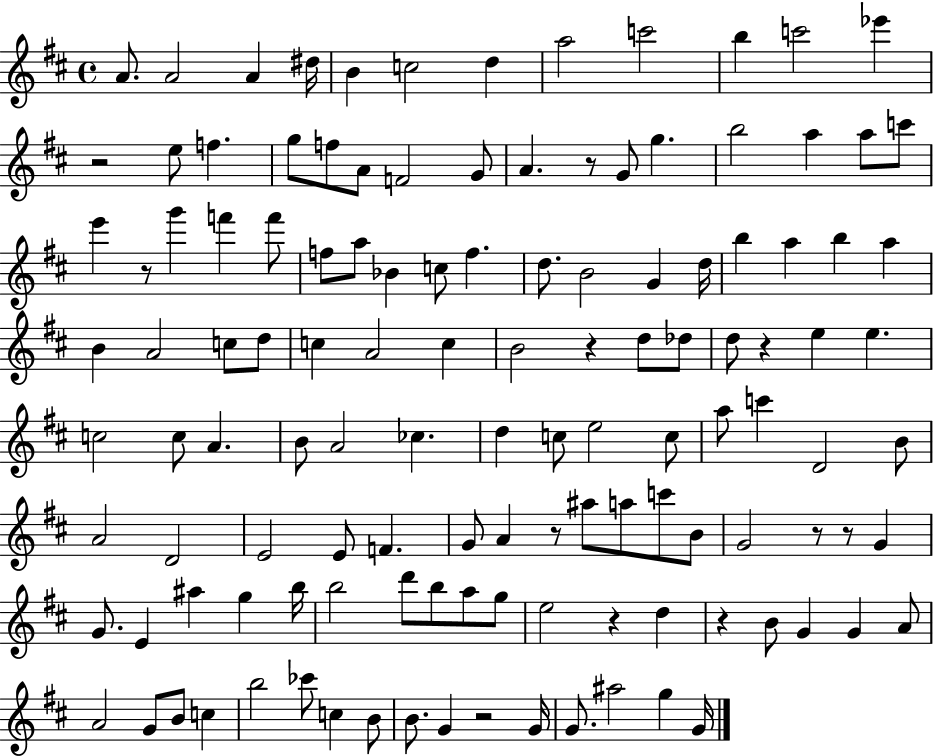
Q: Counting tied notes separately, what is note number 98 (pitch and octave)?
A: G4